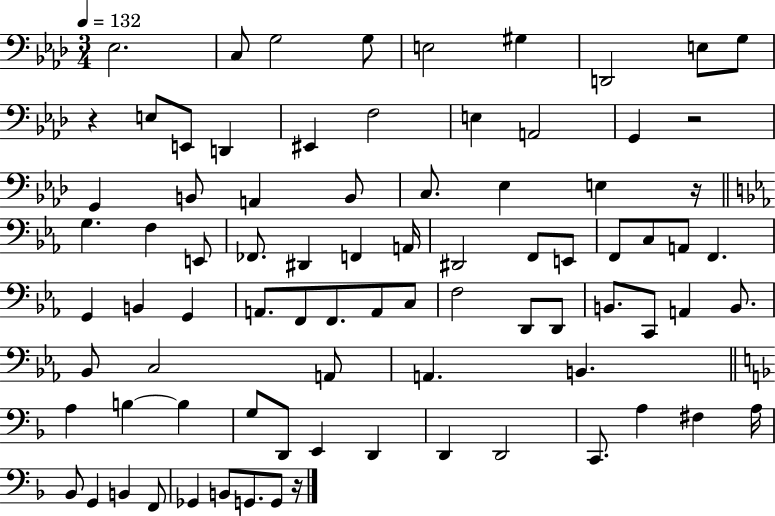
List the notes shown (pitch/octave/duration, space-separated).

Eb3/h. C3/e G3/h G3/e E3/h G#3/q D2/h E3/e G3/e R/q E3/e E2/e D2/q E#2/q F3/h E3/q A2/h G2/q R/h G2/q B2/e A2/q B2/e C3/e. Eb3/q E3/q R/s G3/q. F3/q E2/e Fb2/e. D#2/q F2/q A2/s D#2/h F2/e E2/e F2/e C3/e A2/e F2/q. G2/q B2/q G2/q A2/e. F2/e F2/e. A2/e C3/e F3/h D2/e D2/e B2/e. C2/e A2/q B2/e. Bb2/e C3/h A2/e A2/q. B2/q. A3/q B3/q B3/q G3/e D2/e E2/q D2/q D2/q D2/h C2/e. A3/q F#3/q A3/s Bb2/e G2/q B2/q F2/e Gb2/q B2/e G2/e. G2/e R/s